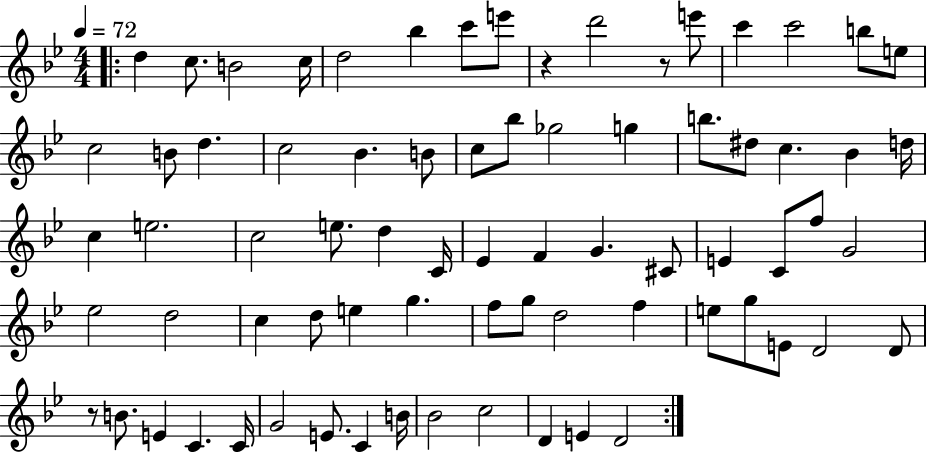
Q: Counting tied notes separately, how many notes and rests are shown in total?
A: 74